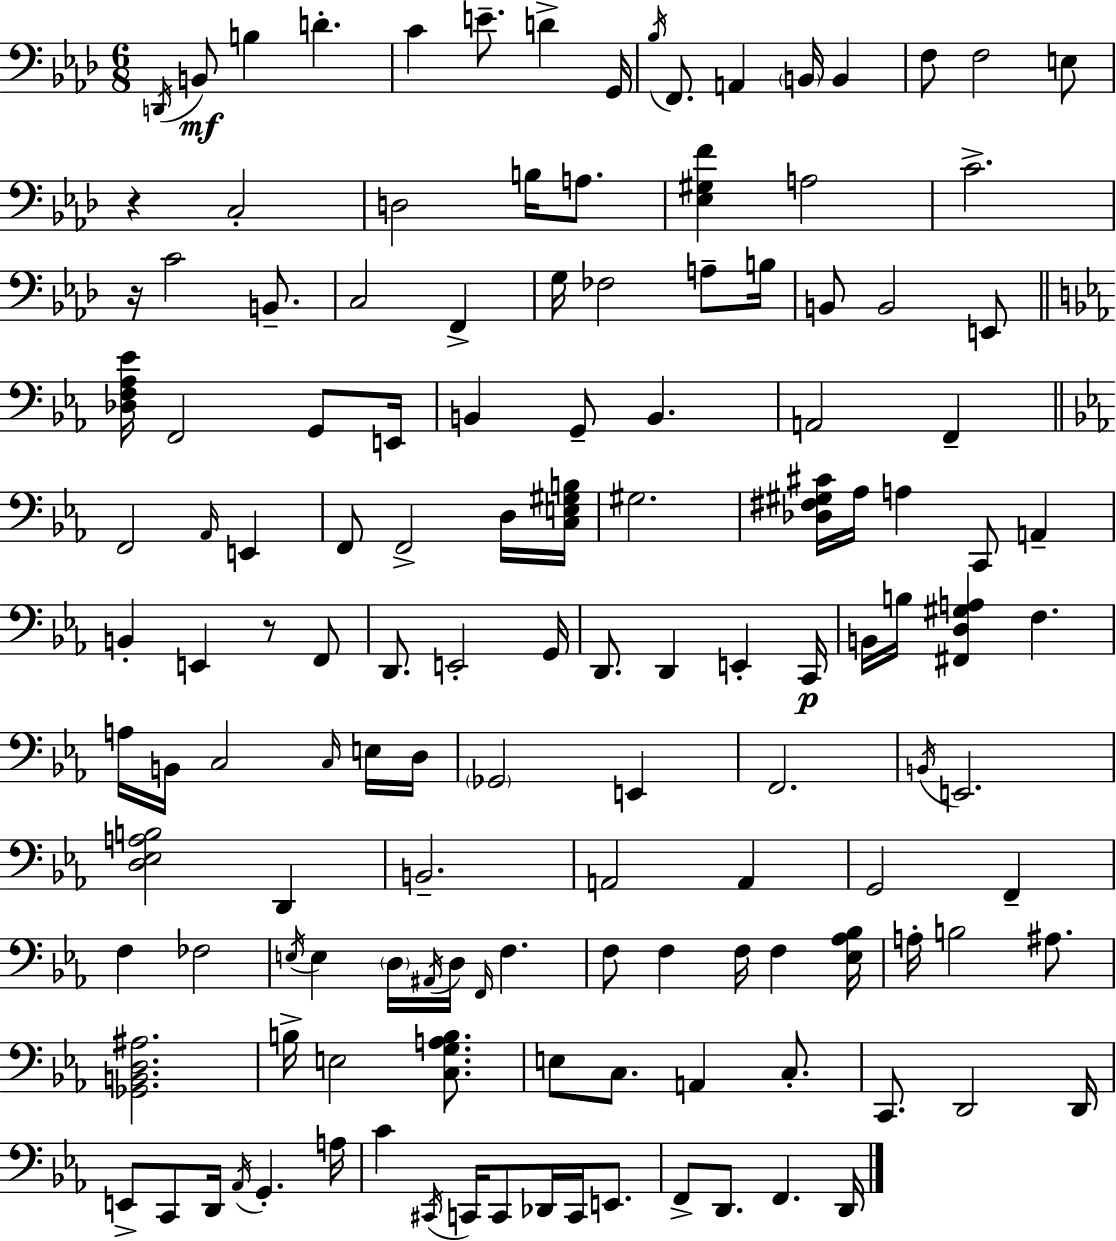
{
  \clef bass
  \numericTimeSignature
  \time 6/8
  \key f \minor
  \acciaccatura { d,16 }\mf b,8 b4 d'4.-. | c'4 e'8.-- d'4-> g,16 | \acciaccatura { bes16 } f,8. a,4 \parenthesize b,16 b,4 | f8 f2 e8 | \break r4 c2-. | d2 b16 a8. | <ees gis f'>4 a2 | c'2.-> | \break r16 c'2 b,8.-- | c2 f,4-> | g16 fes2 a8-- b16 | b,8 b,2 e,8 | \break \bar "||" \break \key ees \major <des f aes ees'>16 f,2 g,8 e,16 | b,4 g,8-- b,4. | a,2 f,4-- | \bar "||" \break \key ees \major f,2 \grace { aes,16 } e,4 | f,8 f,2-> d16 <c e gis b>16 | gis2. | <des fis gis cis'>16 aes16 a4 c,8 a,4-- | \break b,4-. e,4 r8 f,8 | d,8. e,2-. g,16 | d,8. d,4 e,4-. c,16\p | b,16 b16 <fis, d gis a>4 f4. | \break a16 b,16 c2 \grace { c16 } e16 d16 | \parenthesize ges,2 e,4 | f,2. | \acciaccatura { b,16 } e,2. | \break <d ees a b>2 d,4 | b,2.-- | a,2 a,4 | g,2 f,4-- | \break f4 fes2 | \acciaccatura { e16 } e4 \parenthesize d16 \acciaccatura { ais,16 } d16 \grace { f,16 } f4. | f8 f4 f16 f4 <ees aes bes>16 | a16-. b2 ais8. | \break <ges, b, d ais>2. | b16-> e2 <c g a b>8. | e8 c8. a,4 c8.-. | c,8. d,2 d,16 | \break e,8-> c,8 d,16 \acciaccatura { aes,16 } g,4.-. a16 | c'4 \acciaccatura { cis,16 } c,16 c,8 des,16 c,16 e,8. | f,8-> d,8. f,4. d,16 | \bar "|."
}